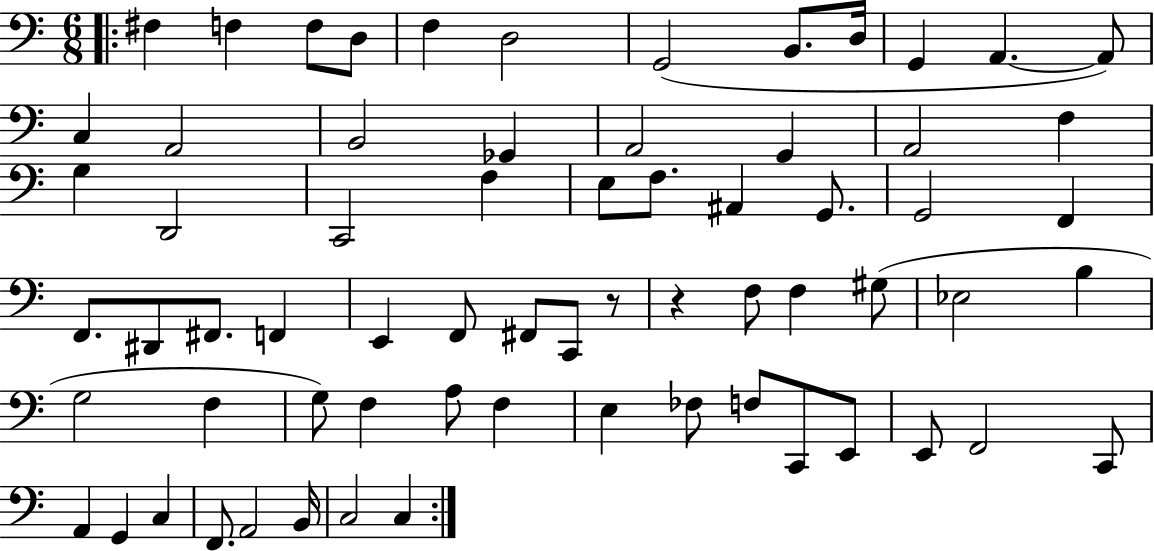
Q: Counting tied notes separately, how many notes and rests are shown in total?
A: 67